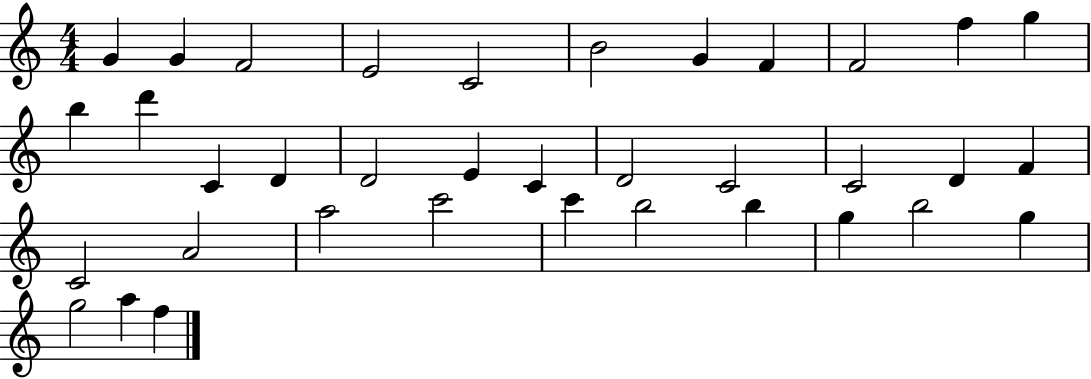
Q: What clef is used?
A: treble